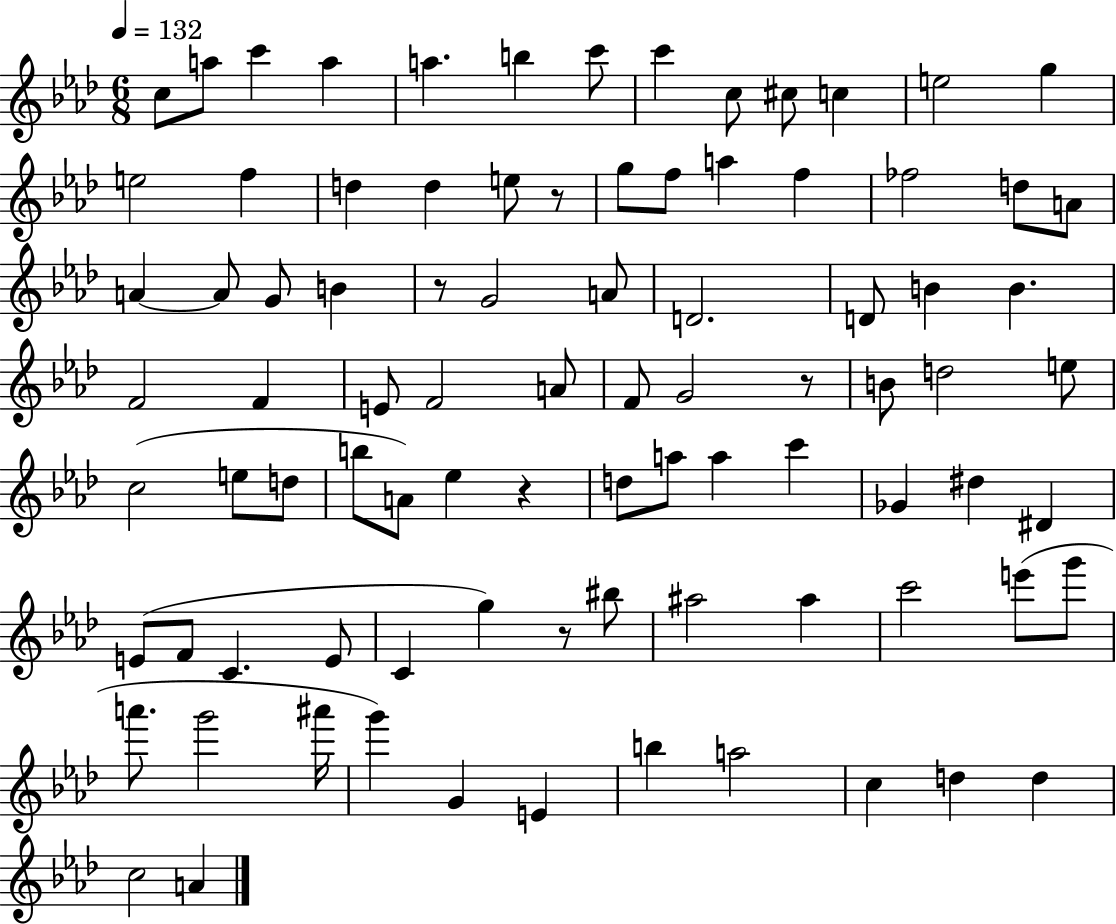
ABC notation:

X:1
T:
M:6/8
L:1/8
Q:1/4=132
K:Ab
c =a c'2 =a2 | =a3 =b2 c' | c'2 c ^c =c2 | =e4 g2 |
=e4 f2 | =d2 =d2 =e z | g f =a2 f2 | _f4 =d =A |
=A2- =A G =B2 | z G4 =A | =D6 | =D =B2 =B3 |
F4 F2 | =E F4 =A | F G4 z | =B =d4 =e |
(c4 =e =d | =b =A) e2 z2 | =d =a =a2 c'2 | _G2 ^d2 ^D2 |
(=E F C3 =E | C2 g2) z ^b | ^a4 ^a2 | c'4 (=e' g' |
=a'3/2 g'4 ^a'/2 | g'2) G2 =E2 | =b2 =a4 | c2 =d2 =d2 |
c4 =A2 |]